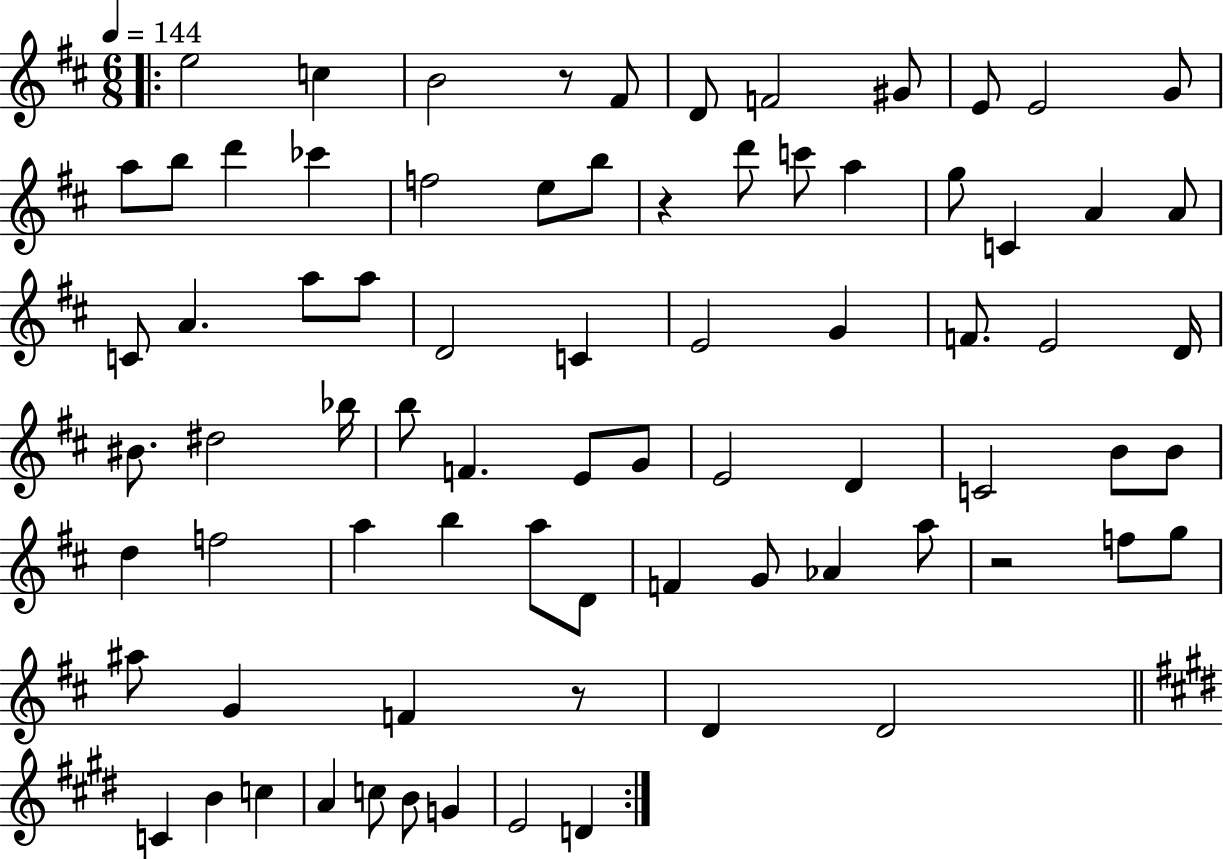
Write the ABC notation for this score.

X:1
T:
M:6/8
L:1/8
Q:1/4=144
K:D
|: e4 =c2 | B4 z F | D =F4 ^G | E E4 G |
a b d'2 _c'2 | =f4 e b | z2 d' =c' a2 | g =C2 A2 A |
=C A3 a a | D4 =C2 | E4 G2 | =F3/2 E4 D/2 |
^B3/2 ^d4 _b/2 | b =F3 E G | E4 D2 | =C4 B B |
d2 =f4 | a2 b2 a D | =F2 G _A2 =a | z4 =f g |
^a G2 =F2 z | D2 D4 ||
K:E
=C2 B2 =c2 | A2 =c B =G2 | E4 =D2 :|